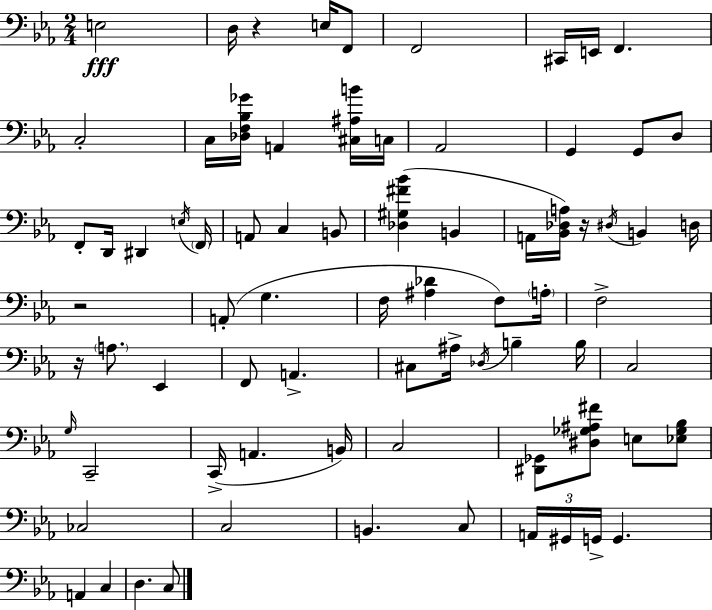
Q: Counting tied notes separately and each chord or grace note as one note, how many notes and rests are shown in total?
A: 76